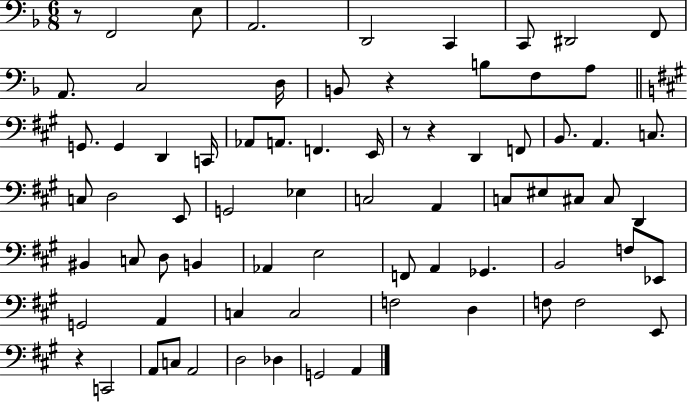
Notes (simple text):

R/e F2/h E3/e A2/h. D2/h C2/q C2/e D#2/h F2/e A2/e. C3/h D3/s B2/e R/q B3/e F3/e A3/e G2/e. G2/q D2/q C2/s Ab2/e A2/e. F2/q. E2/s R/e R/q D2/q F2/e B2/e. A2/q. C3/e. C3/e D3/h E2/e G2/h Eb3/q C3/h A2/q C3/e E#3/e C#3/e C#3/e D2/q B#2/q C3/e D3/e B2/q Ab2/q E3/h F2/e A2/q Gb2/q. B2/h F3/e Eb2/e G2/h A2/q C3/q C3/h F3/h D3/q F3/e F3/h E2/e R/q C2/h A2/e C3/e A2/h D3/h Db3/q G2/h A2/q